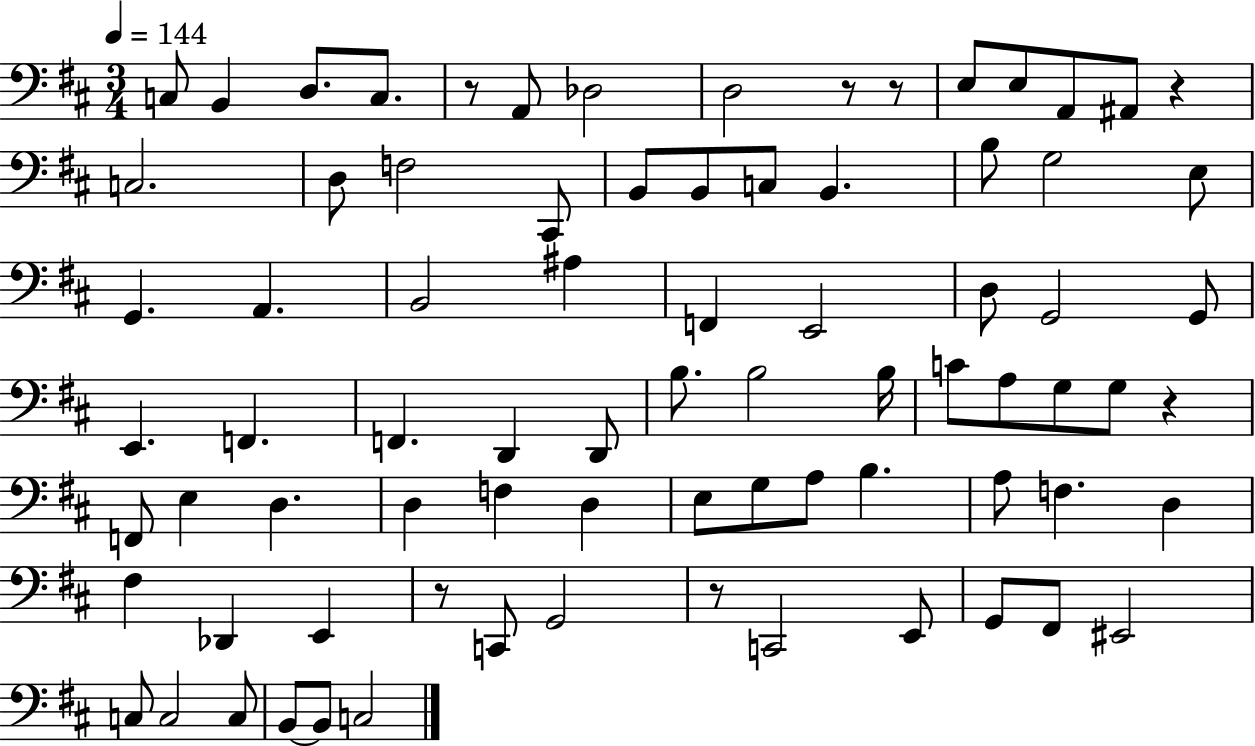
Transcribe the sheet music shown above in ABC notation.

X:1
T:
M:3/4
L:1/8
Q:1/4=144
K:D clef=bass
=C, B,,2 D,3/2 =C,3/2 | z A,, _D,4 | D,4 z z | E, E, A,, ^A,, z2 |
=C,6 | D, =F,4 C,, | B,, B,, =C, B,,3 | B, G,4 E, |
G,,3 A,,3 | B,,4 ^A,2 | =F,,2 E,,4 | D, G,,4 G,, |
E,,3 =F,,3 | =F,,3 D,,2 D,, | B,3/2 B,4 B,/2 | =C A, G, G, z2 |
=F,, E,2 D,3 | D,2 =F,2 D,2 | E, G, A, B,3 | A, =F,3 D,2 |
F,2 _D,,2 E,,2 | z =C,, G,,4 | z =C,,4 E,, | G,, F,, ^E,,4 |
=C, =C,4 =C, | B,,- B,, =C,4 |]